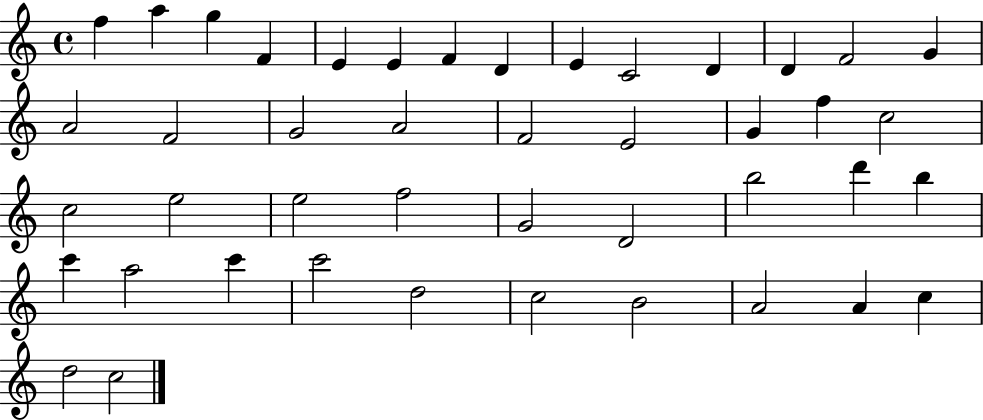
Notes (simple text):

F5/q A5/q G5/q F4/q E4/q E4/q F4/q D4/q E4/q C4/h D4/q D4/q F4/h G4/q A4/h F4/h G4/h A4/h F4/h E4/h G4/q F5/q C5/h C5/h E5/h E5/h F5/h G4/h D4/h B5/h D6/q B5/q C6/q A5/h C6/q C6/h D5/h C5/h B4/h A4/h A4/q C5/q D5/h C5/h